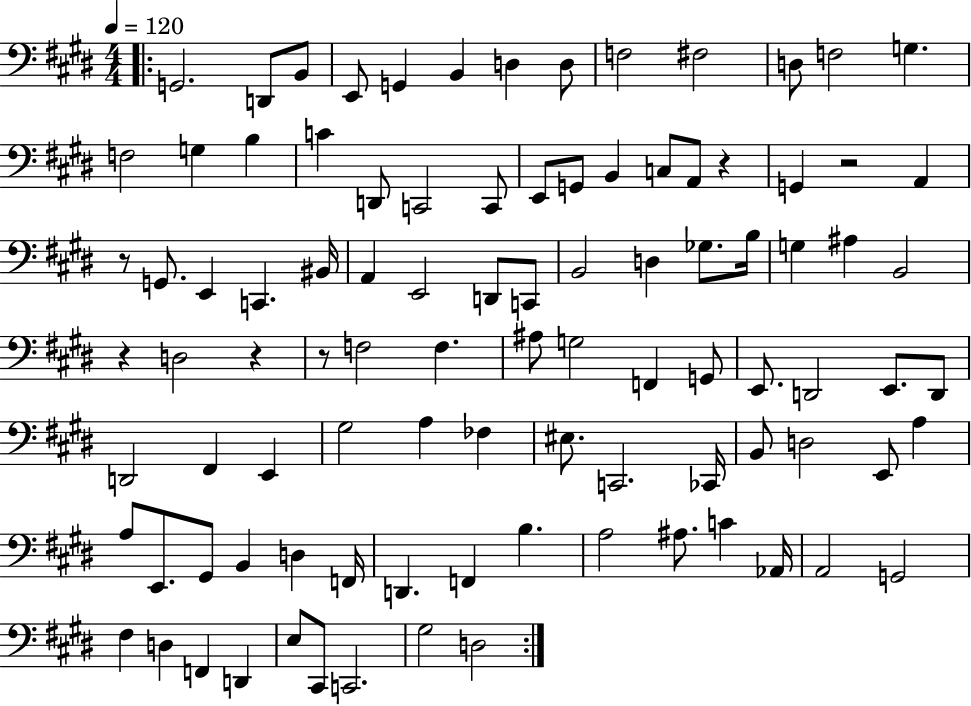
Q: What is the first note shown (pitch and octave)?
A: G2